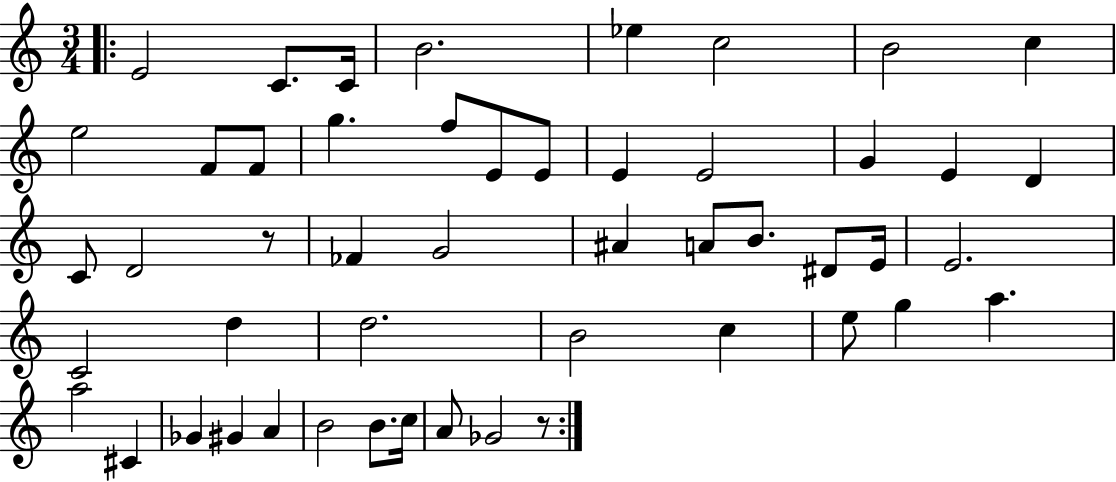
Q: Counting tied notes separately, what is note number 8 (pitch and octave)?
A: C5